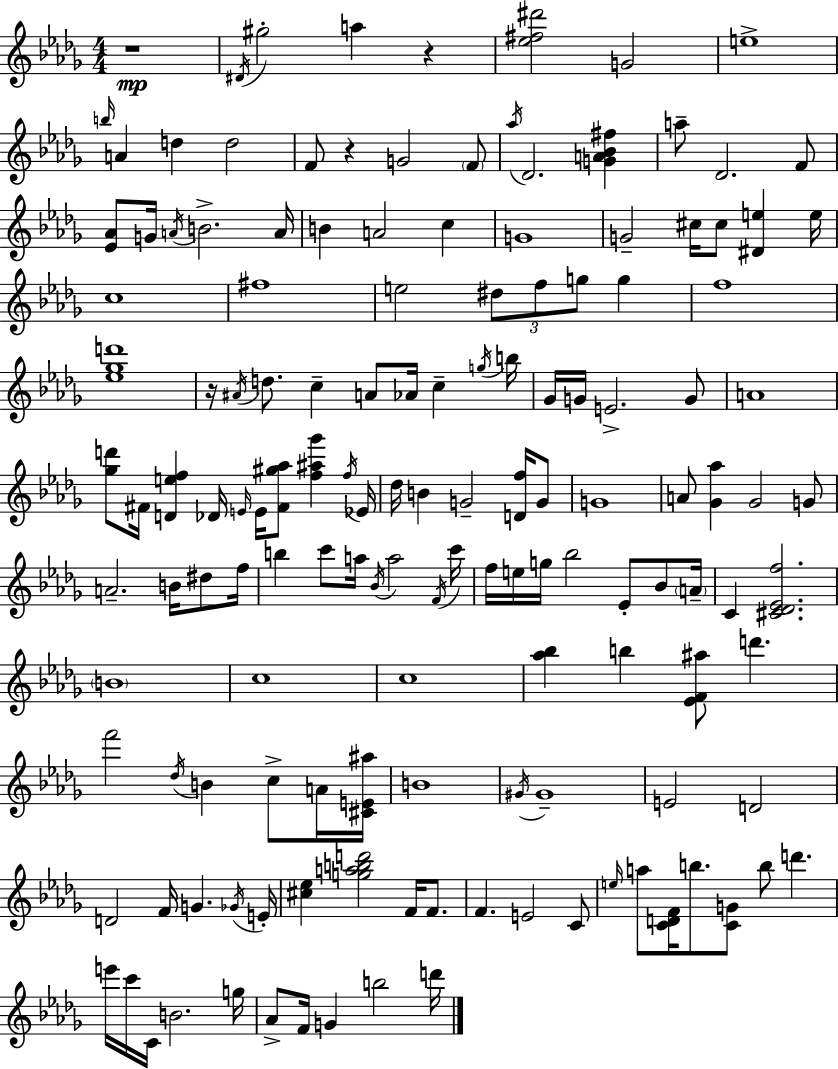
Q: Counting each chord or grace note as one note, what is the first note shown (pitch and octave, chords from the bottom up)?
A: D#4